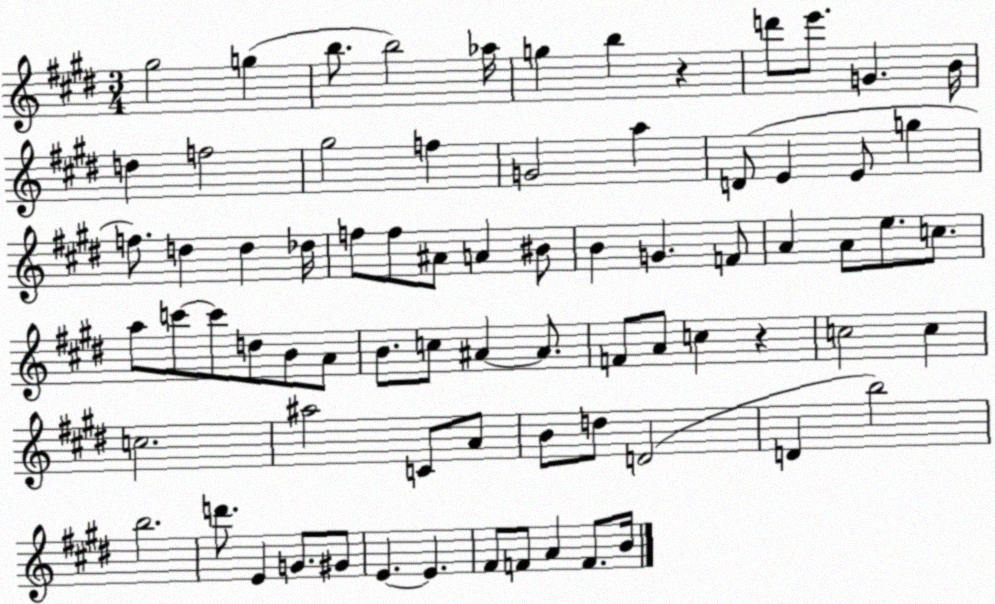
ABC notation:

X:1
T:
M:3/4
L:1/8
K:E
g4 (=g2 | b3/2 b4) _a/2 | =g2 b2 z2 | =d' e'3/2 =G3 B/2 |
=d2 =f4 | g4 =f2 | =G4 a2 | (=D E2 E =g2 |
=f3/2) =d2 =d2 _d/2 | =f =f ^A =A2 ^B | B2 =G3 =F | A2 A e3/2 =c3/2 |
a =c'- =c' =d B A | B3/2 =c ^A2- ^A3/2 | =F A =c2 z2 | =c4 =c2 |
=c6 | ^a4 =C =A | B =d (=D4 | =D2 b4) |
b6 | =d'3/2 E2 =G3/2 ^G | E3- E3 | F =F A2 =F3/2 B/2 |]